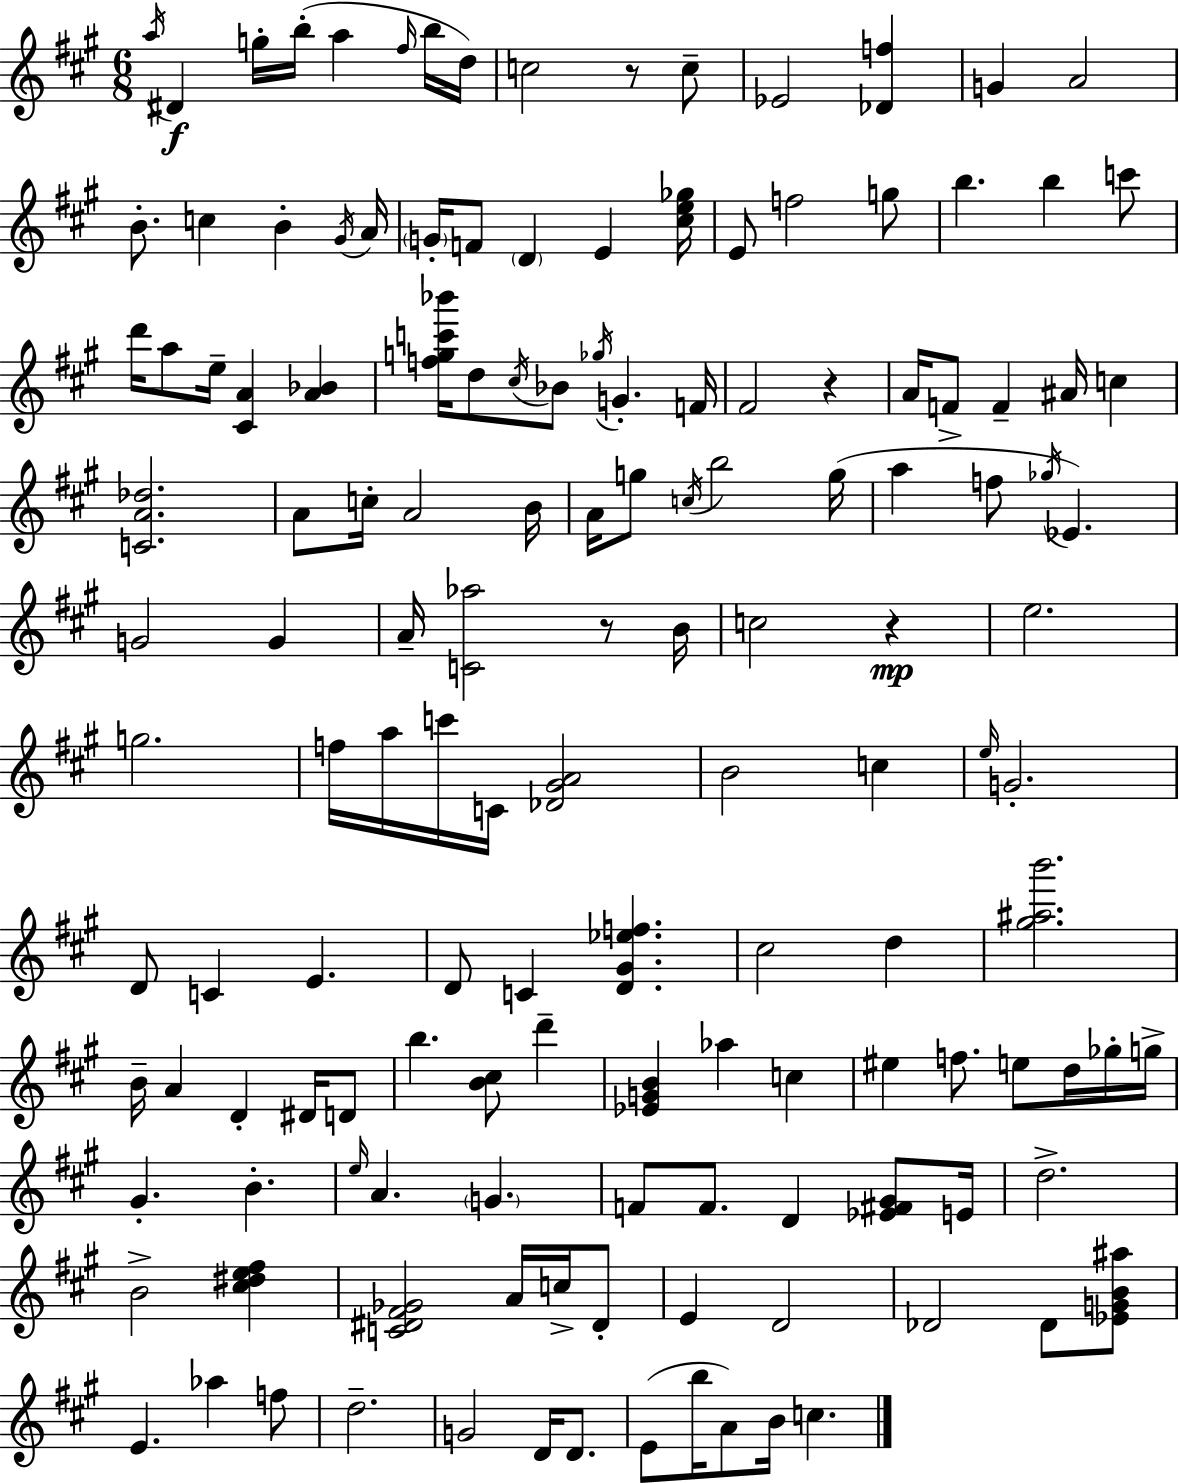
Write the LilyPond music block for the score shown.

{
  \clef treble
  \numericTimeSignature
  \time 6/8
  \key a \major
  \acciaccatura { a''16 }\f dis'4 g''16-. b''16-.( a''4 \grace { fis''16 } b''16 d''16) | c''2 r8 c''8-- | ees'2 <des' f''>4 | g'4 a'2 | \break b'8.-. c''4 b'4-. \acciaccatura { gis'16 } a'16 | \parenthesize g'16-. f'8 \parenthesize d'4 e'4 <cis'' e'' ges''>16 | e'8 f''2 g''8 | b''4. b''4 c'''8 | \break d'''16 a''8 e''16-- <cis' a'>4 <a' bes'>4 | <f'' g'' c''' bes'''>16 d''8 \acciaccatura { cis''16 } bes'8 \acciaccatura { ges''16 } g'4.-. f'16 | fis'2 r4 | a'16 f'8-> f'4-- ais'16 c''4 | \break <c' a' des''>2. | a'8 c''16-. a'2 b'16 | a'16 g''8 \acciaccatura { c''16 } b''2 g''16( | a''4 f''8 \acciaccatura { ges''16 }) ees'4. | \break g'2 g'4 | a'16-- <c' aes''>2 r8 b'16 | c''2 r4\mp | e''2. | \break g''2. | f''16 a''16 c'''16 c'16 <des' gis' a'>2 | b'2 c''4 | \grace { e''16 } g'2.-. | \break d'8 c'4 e'4. | d'8 c'4 <d' gis' ees'' f''>4. | cis''2 d''4 | <gis'' ais'' b'''>2. | \break b'16-- a'4 d'4-. dis'16 d'8 | b''4. <b' cis''>8 d'''4-- | <ees' g' b'>4 aes''4 c''4 | eis''4 f''8. e''8 d''16 ges''16-. g''16-> | \break gis'4.-. b'4.-. | \grace { e''16 } a'4. \parenthesize g'4. | f'8 f'8. d'4 <ees' fis' gis'>8 e'16 | d''2.-> | \break b'2-> <cis'' dis'' e'' fis''>4 | <c' dis' fis' ges'>2 a'16 c''16-> dis'8-. | e'4 d'2 | des'2 des'8 <ees' g' b' ais''>8 | \break e'4. aes''4 f''8 | d''2.-- | g'2 d'16 d'8. | e'8( b''16 a'8) b'16 c''4. | \break \bar "|."
}